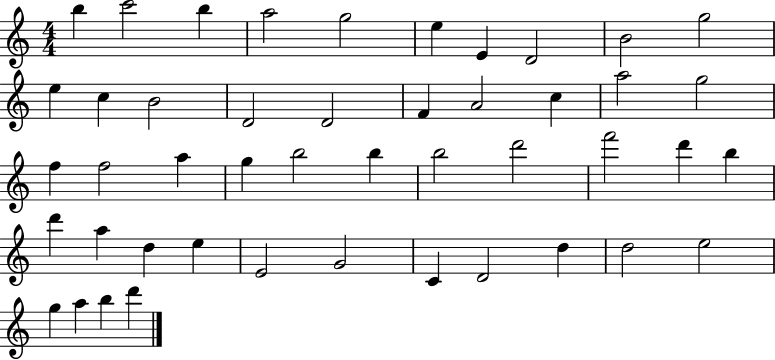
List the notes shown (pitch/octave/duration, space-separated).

B5/q C6/h B5/q A5/h G5/h E5/q E4/q D4/h B4/h G5/h E5/q C5/q B4/h D4/h D4/h F4/q A4/h C5/q A5/h G5/h F5/q F5/h A5/q G5/q B5/h B5/q B5/h D6/h F6/h D6/q B5/q D6/q A5/q D5/q E5/q E4/h G4/h C4/q D4/h D5/q D5/h E5/h G5/q A5/q B5/q D6/q